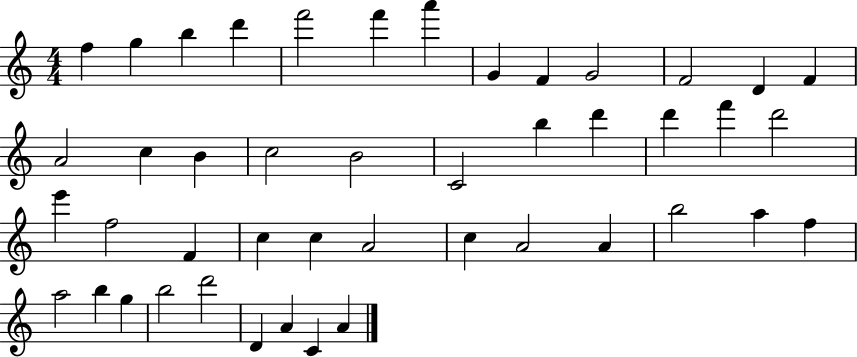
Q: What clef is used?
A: treble